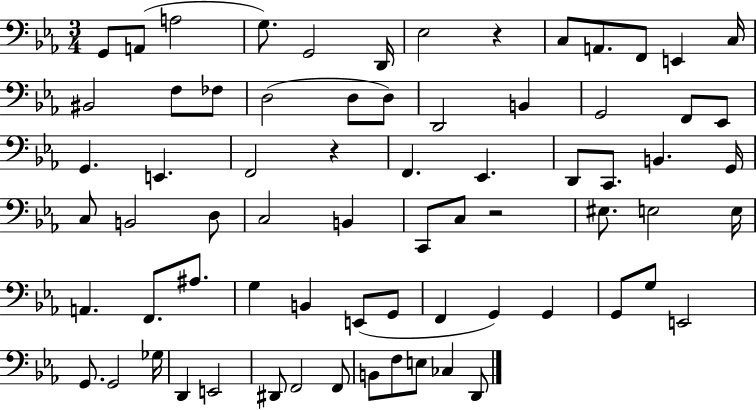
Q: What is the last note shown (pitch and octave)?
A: D2